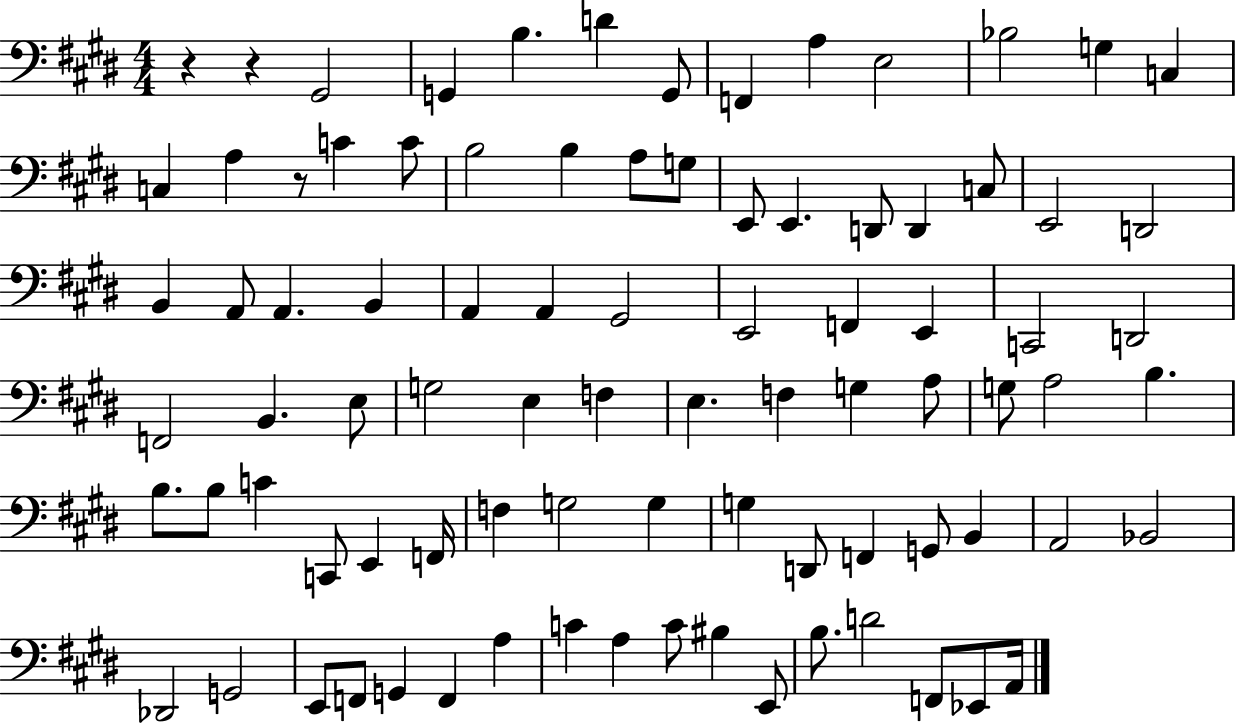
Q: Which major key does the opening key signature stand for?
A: E major